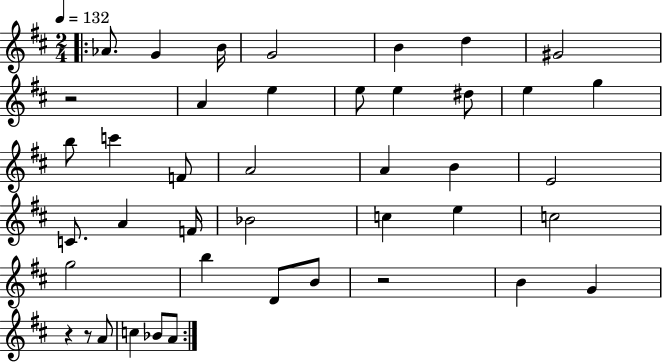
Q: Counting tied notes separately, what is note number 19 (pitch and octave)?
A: A4